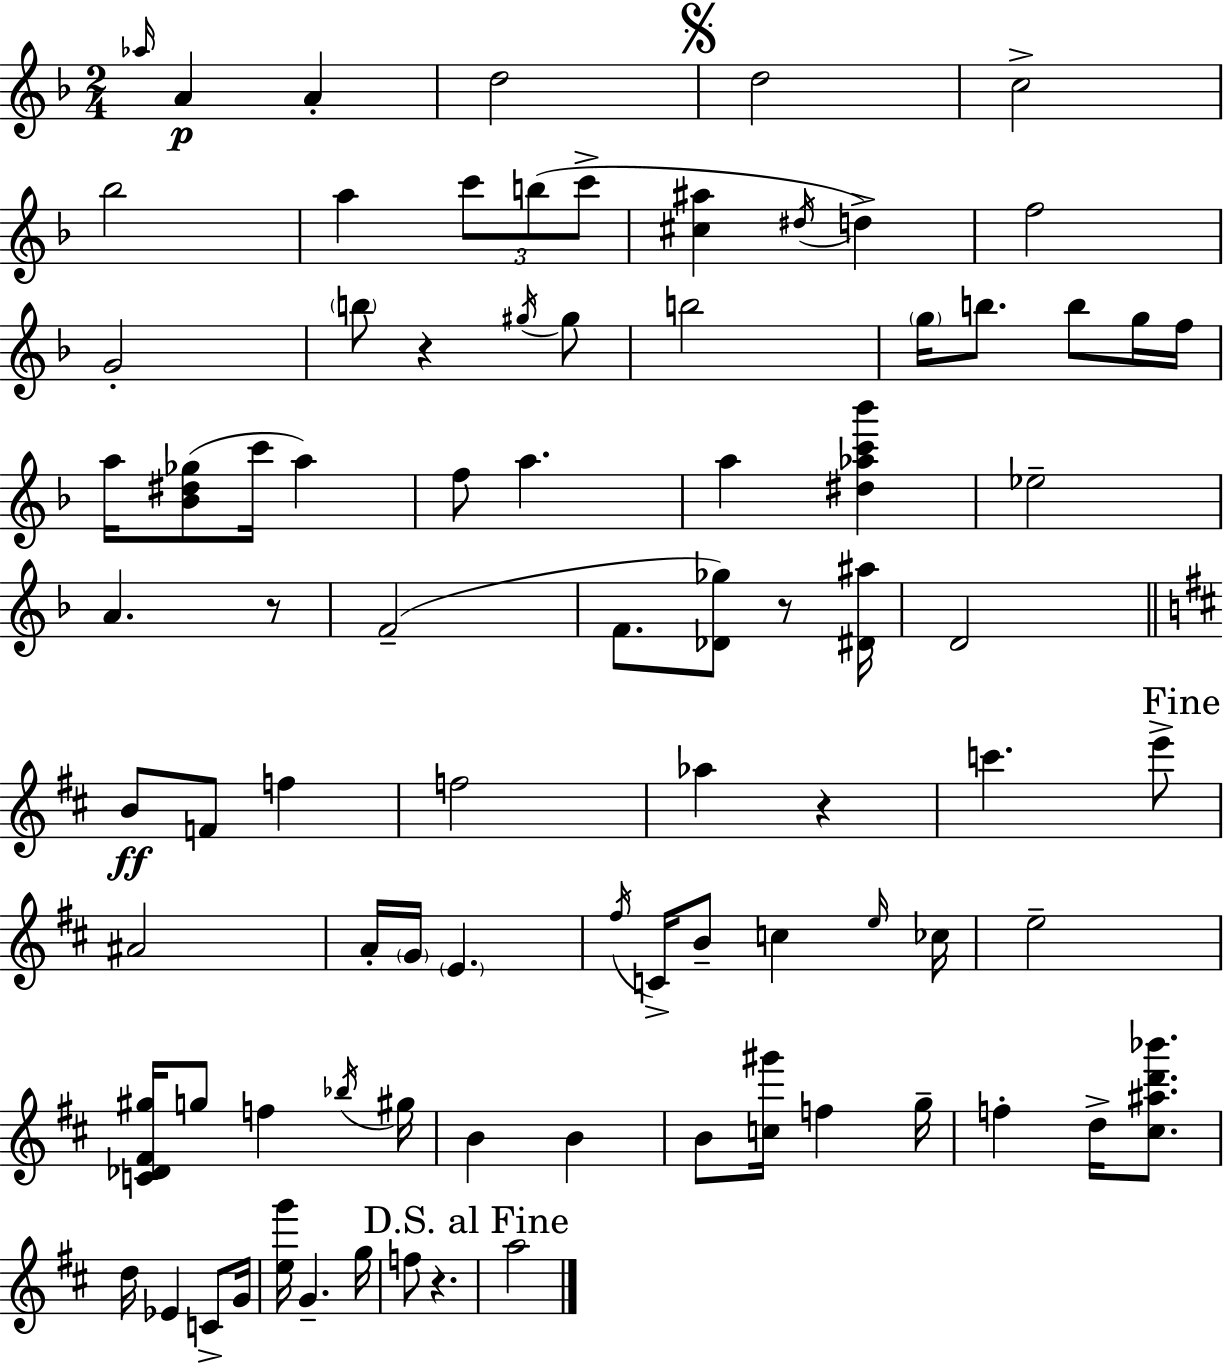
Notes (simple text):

{Ab5/s} A4/q A4/q D5/h D5/h C5/h Bb5/h A5/q 3(C6/e B5/e C6/e) [C#5,A#5]/q {D#5/s} D5/q F5/h G4/h B5/e R/q {G#5/s} G#5/e B5/h G5/s B5/e. B5/e G5/s F5/s A5/s [Bb4,D#5,Gb5]/e C6/s A5/q F5/e A5/q. A5/q [D#5,Ab5,C6,Bb6]/q Eb5/h A4/q. R/e F4/h F4/e. [Db4,Gb5]/e R/e [D#4,A#5]/s D4/h B4/e F4/e F5/q F5/h Ab5/q R/q C6/q. E6/e A#4/h A4/s G4/s E4/q. {F#5/s} C4/s B4/e C5/q {E5/s} Cb5/s E5/h [C4,Db4,F#4,G#5]/s G5/e F5/q {Bb5/s} G#5/s B4/q B4/q B4/e [C5,G#6]/s F5/q G5/s F5/q D5/s [C#5,A#5,D6,Bb6]/e. D5/s Eb4/q C4/e G4/s [E5,G6]/s G4/q. G5/s F5/e R/q. A5/h